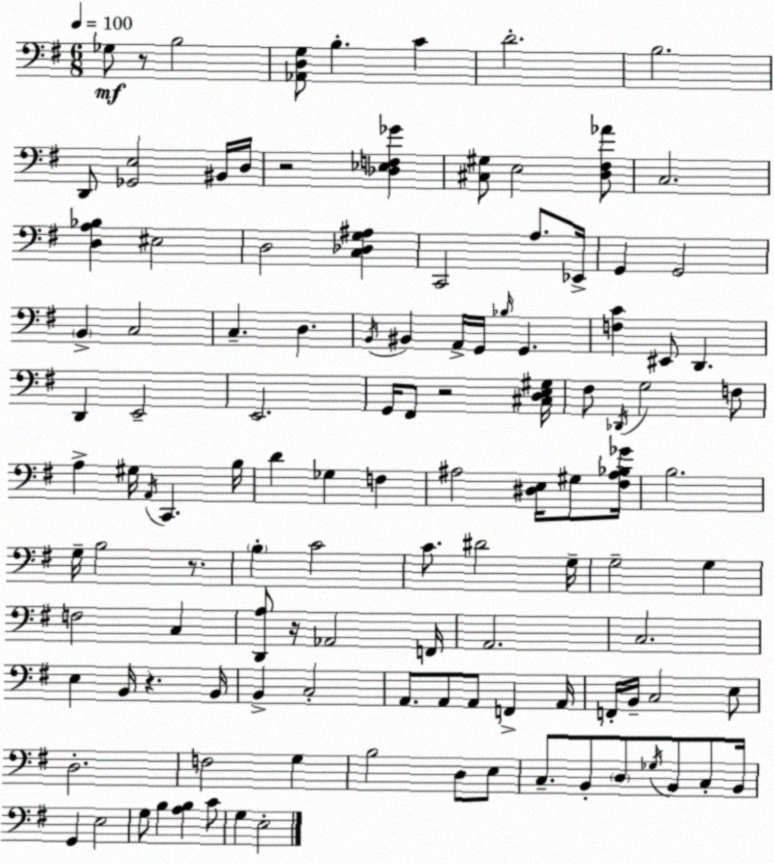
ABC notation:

X:1
T:
M:6/8
L:1/8
Q:1/4=100
K:G clef=bass
!mf!_G, z B,4 | [_A,,D,G,] .B,3 C2 | .D6 | B,6 |
D,, [_G,,E,]4 ^B,,/2 D,/2 | z4 [_D,_E,=F,_G]2 | [^C,^G,] E,4 [D,F,_A] | C,6 |
[D,A,_B,]2 ^E,4 | D,4 [C,_D,G,^A,]2 | C,,4 A,3/2 !accent!_E,,/2 | G,,2 G,,4 |
!accent!B,,2 C,4 | !tenuto!C,3 D,3 | {/B,,/2} ^B,,2 !accent!A,,/2 G,,/2 {_B,/2} G,,3 | [=F,C]2 ^E,, D,,3 |
D,,2 !tenuto!E,,4 | E,,6 | G,,/2 F,, z4 [^C,D,E,^G,]/2 | F, {/_D,,/2} G,4 =F, |
!accent!A,2 ^G,/2 {/A,,/2} C,,3 B,/2 | D2 _G,2 =F,2 | ^A,4 [^D,E,]/2 ^G, [F,^A,_B,_G]/2 | B,6 |
!tenuto!G,/2 B,4 z3/2 | .B,2 C4 | C3/2 ^D4 !tenuto!G,/2 | !tenuto!G,4 G,2 |
=F,4 C,2 | [D,,A,] z/2 _A,,4 =F,,/2 | A,,6 | C,6 |
E,2 B,,/2 z3 B,,/2 | !accent!B,,2 .C,4 | A,,3/2 A,, A,, !accent!=F,,2 A,,/2 | .=F,,/2 !tenuto!B,,/2 C,4 E, |
.D,6 | =F,4 G,2 | B,4 D, E, | !tenuto!C,3/2 .B,, D, {/_G,/2} B,, .C, B,,/2 |
G,,2 E,4 | G, B,2 [A,B,]2 C | G,2 .E,4 |]